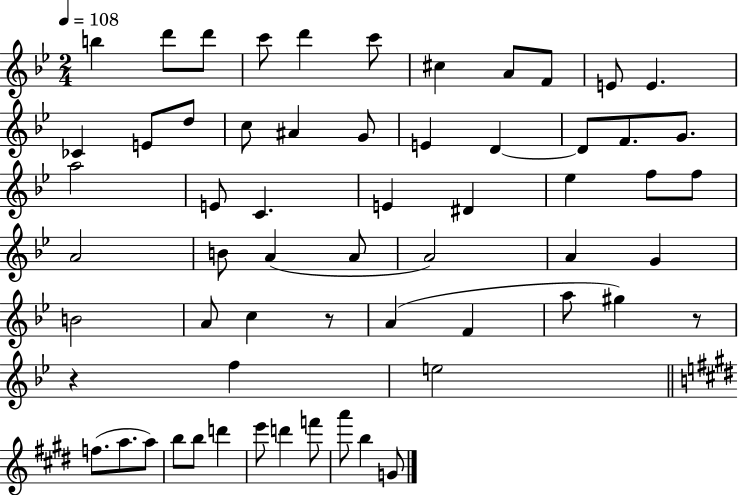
X:1
T:
M:2/4
L:1/8
Q:1/4=108
K:Bb
=b2 d' d' | c' d'2 c' | ^c2 A F | =E =E3 |
_C2 =E d | c ^A2 G | =E2 D2- | D F3/2 G3/2 |
a4 | =E C3 | =E2 ^D2 | e2 f f |
A4 | =B (A2 A | A4) | A2 G2 |
=B4 | A c2 z | (A2 F2 | a ^g2) z |
z2 f2 | =e4 ||
K:E
(=f3/2 a3/2 a) | b b =d'2 | e' =d'2 =f' | a' b2 =G |]